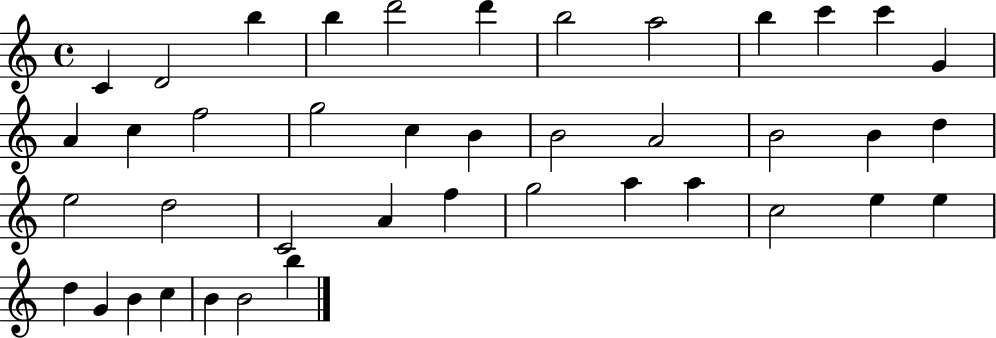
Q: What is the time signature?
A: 4/4